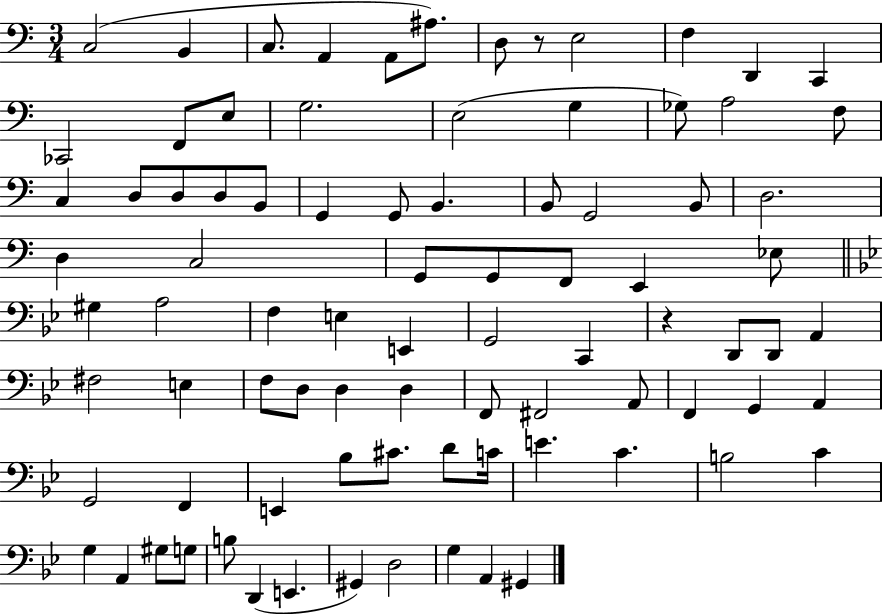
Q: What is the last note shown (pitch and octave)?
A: G#2